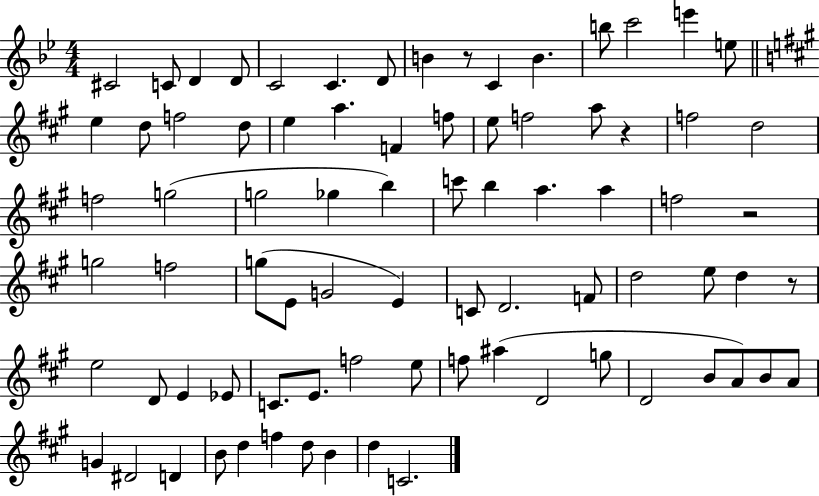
C#4/h C4/e D4/q D4/e C4/h C4/q. D4/e B4/q R/e C4/q B4/q. B5/e C6/h E6/q E5/e E5/q D5/e F5/h D5/e E5/q A5/q. F4/q F5/e E5/e F5/h A5/e R/q F5/h D5/h F5/h G5/h G5/h Gb5/q B5/q C6/e B5/q A5/q. A5/q F5/h R/h G5/h F5/h G5/e E4/e G4/h E4/q C4/e D4/h. F4/e D5/h E5/e D5/q R/e E5/h D4/e E4/q Eb4/e C4/e. E4/e. F5/h E5/e F5/e A#5/q D4/h G5/e D4/h B4/e A4/e B4/e A4/e G4/q D#4/h D4/q B4/e D5/q F5/q D5/e B4/q D5/q C4/h.